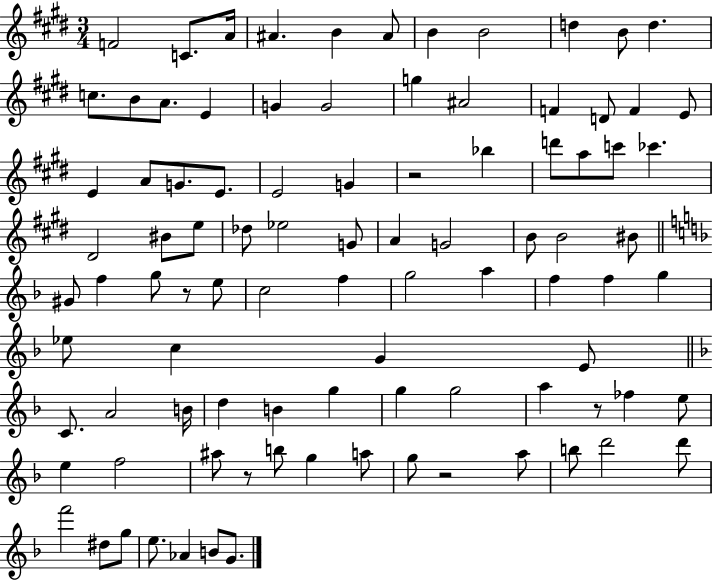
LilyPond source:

{
  \clef treble
  \numericTimeSignature
  \time 3/4
  \key e \major
  f'2 c'8. a'16 | ais'4. b'4 ais'8 | b'4 b'2 | d''4 b'8 d''4. | \break c''8. b'8 a'8. e'4 | g'4 g'2 | g''4 ais'2 | f'4 d'8 f'4 e'8 | \break e'4 a'8 g'8. e'8. | e'2 g'4 | r2 bes''4 | d'''8 a''8 c'''8 ces'''4. | \break dis'2 bis'8 e''8 | des''8 ees''2 g'8 | a'4 g'2 | b'8 b'2 bis'8 | \break \bar "||" \break \key f \major gis'8 f''4 g''8 r8 e''8 | c''2 f''4 | g''2 a''4 | f''4 f''4 g''4 | \break ees''8 c''4 g'4 e'8 | \bar "||" \break \key d \minor c'8. a'2 b'16 | d''4 b'4 g''4 | g''4 g''2 | a''4 r8 fes''4 e''8 | \break e''4 f''2 | ais''8 r8 b''8 g''4 a''8 | g''8 r2 a''8 | b''8 d'''2 d'''8 | \break f'''2 dis''8 g''8 | e''8. aes'4 b'8 g'8. | \bar "|."
}